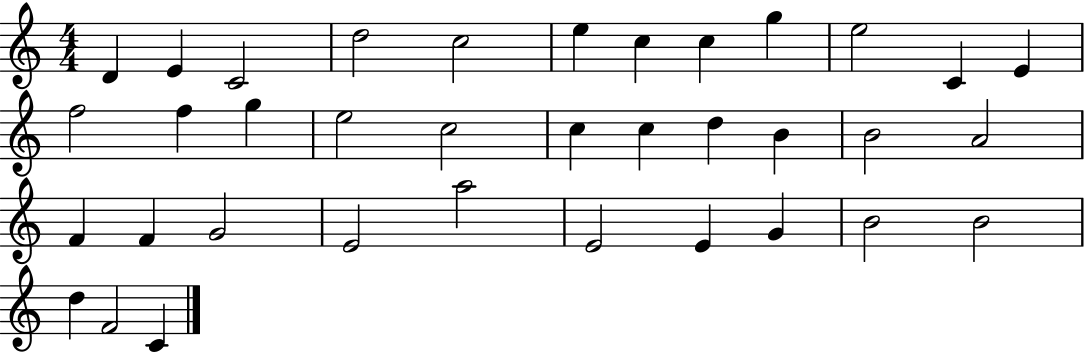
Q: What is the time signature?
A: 4/4